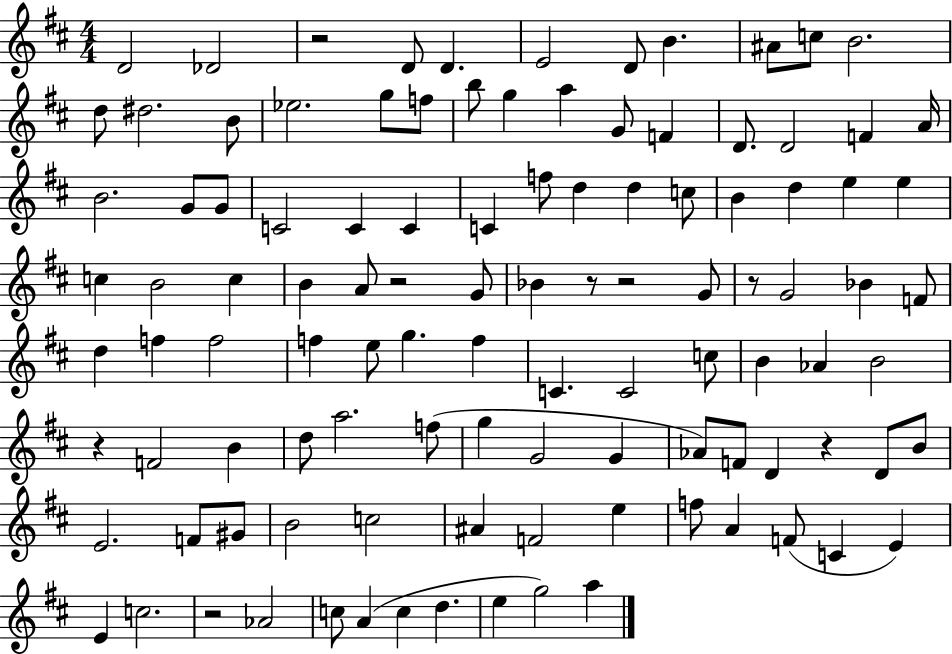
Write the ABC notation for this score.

X:1
T:
M:4/4
L:1/8
K:D
D4 _D4 | z4 D D3 | E4 D B3 | ^A =c B6 |
d ^d6 B | _e6 g =f | b g2 a2 G =F2 | D3/2 D4 =F2 A/2 |
B6 G G | =C4 =C2 =C2 | =C2 =f d2 d2 =c | B2 d2 e2 e2 |
=c2 B4 =c2 | B2 A z4 G | _B2 z z4 G | z G4 _B2 =F |
d2 =f2 =f4 | =f2 e g3 =f2 | =C3 =C4 =c | B2 _A2 B4 |
z2 =F4 B2 | d a6 (=f | g2 G4 G2 | _A) =F D2 z2 D B |
E6 =F ^G | B4 =c4 | ^A2 =F4 e2 | =f A2 (=F =C2 E2) |
E2 =c6 | z4 _A4 | =c (A2 =c2 d3 | e2 g4) a2 |]